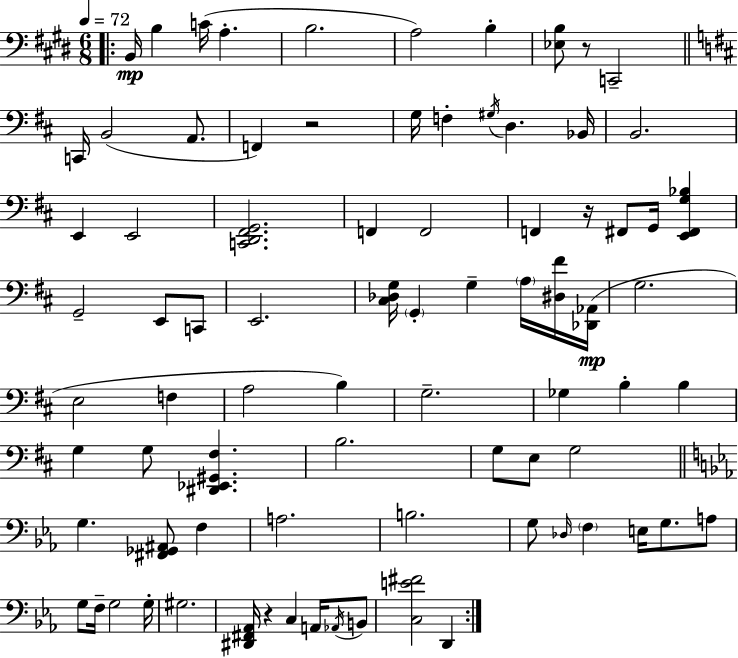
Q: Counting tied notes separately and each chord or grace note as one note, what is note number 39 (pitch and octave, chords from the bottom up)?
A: G3